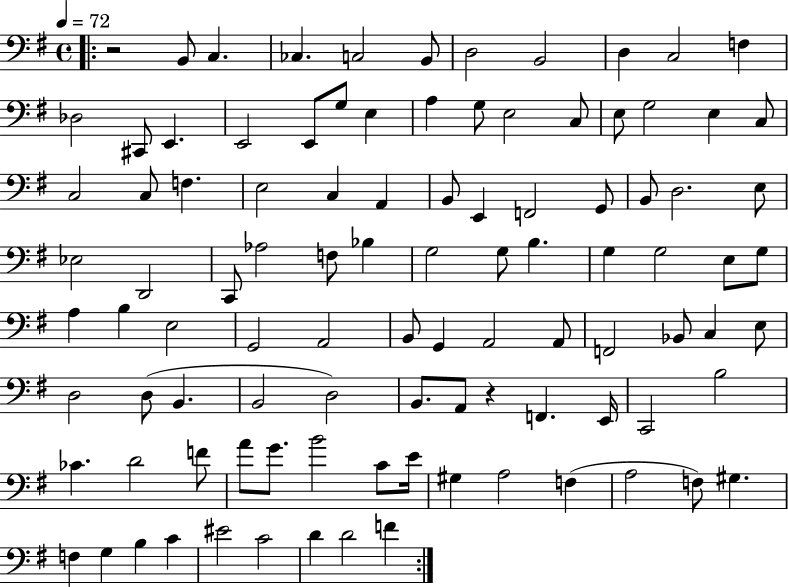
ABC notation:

X:1
T:
M:C
L:1/8
Q:1/4=72
K:G clef=bass
|: z4 B,, C,3 | _C,3 =C,4 B,, | D,4 B,,4 | D,2 C,4 =F,2 |
_D,4 ^C,, E,,3 | E,,4 E,, G, E,2 | A,2 G, E,4 C, | E, G,4 E,2 C, |
C,4 C, =F,3 | E,4 C,2 A,,2 | B,, E,,2 =F,,4 G,, | B,, D,6 E, |
_E,4 D,,4 | C,, _A,4 =F, _B,2 | G,4 G, B,3 | G,2 G,4 E, G, |
A,2 B,2 E,4 | G,,4 A,,4 | B,, G,,2 A,,4 A,, | =F,,4 _B,, C,2 E, |
D,4 (D, B,,3 | B,,4 D,4) | B,,3/2 A,, z2 =F,,3 E,,/2 | C,,4 B,4 |
_C3 D4 =F | A G3/2 B4 C E/2 | ^G,2 A,4 (=F,2 | A,4 =F,) ^G,3 |
=F,2 G,2 B,2 C2 | ^E4 C4 | D2 D4 =F2 :|